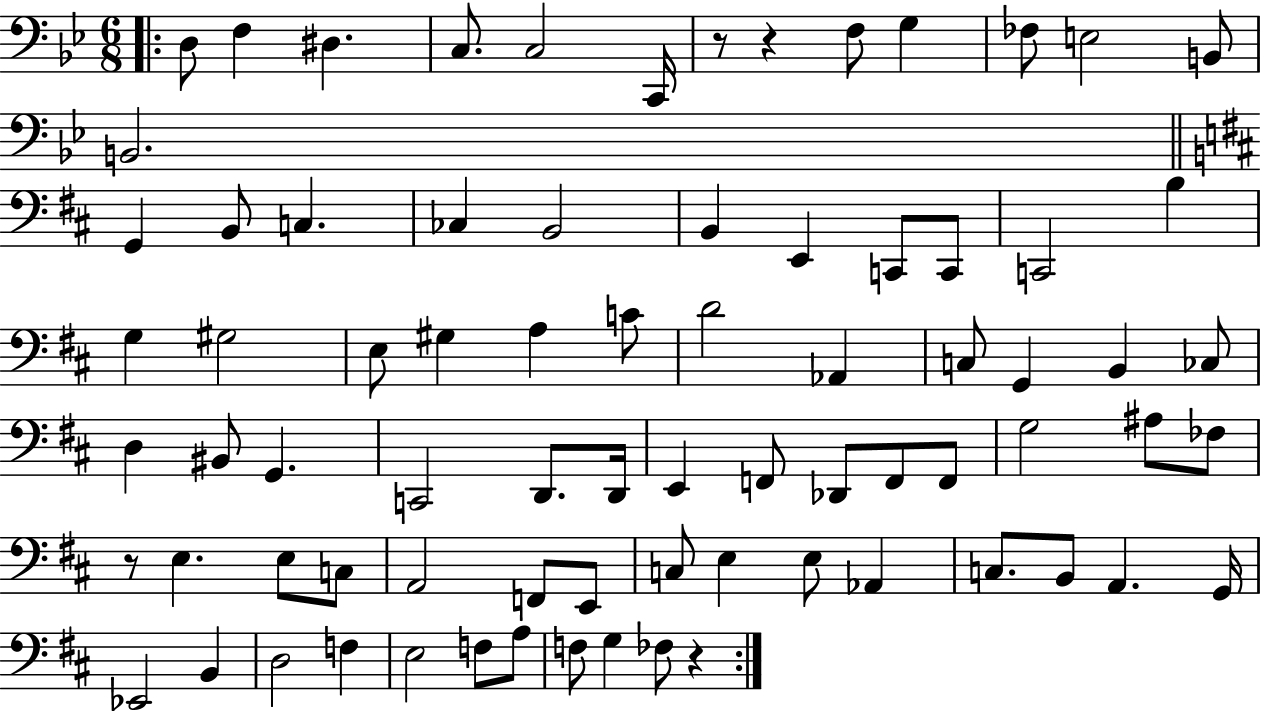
{
  \clef bass
  \numericTimeSignature
  \time 6/8
  \key bes \major
  \repeat volta 2 { \bar ".|:" d8 f4 dis4. | c8. c2 c,16 | r8 r4 f8 g4 | fes8 e2 b,8 | \break b,2. | \bar "||" \break \key b \minor g,4 b,8 c4. | ces4 b,2 | b,4 e,4 c,8 c,8 | c,2 b4 | \break g4 gis2 | e8 gis4 a4 c'8 | d'2 aes,4 | c8 g,4 b,4 ces8 | \break d4 bis,8 g,4. | c,2 d,8. d,16 | e,4 f,8 des,8 f,8 f,8 | g2 ais8 fes8 | \break r8 e4. e8 c8 | a,2 f,8 e,8 | c8 e4 e8 aes,4 | c8. b,8 a,4. g,16 | \break ees,2 b,4 | d2 f4 | e2 f8 a8 | f8 g4 fes8 r4 | \break }
}